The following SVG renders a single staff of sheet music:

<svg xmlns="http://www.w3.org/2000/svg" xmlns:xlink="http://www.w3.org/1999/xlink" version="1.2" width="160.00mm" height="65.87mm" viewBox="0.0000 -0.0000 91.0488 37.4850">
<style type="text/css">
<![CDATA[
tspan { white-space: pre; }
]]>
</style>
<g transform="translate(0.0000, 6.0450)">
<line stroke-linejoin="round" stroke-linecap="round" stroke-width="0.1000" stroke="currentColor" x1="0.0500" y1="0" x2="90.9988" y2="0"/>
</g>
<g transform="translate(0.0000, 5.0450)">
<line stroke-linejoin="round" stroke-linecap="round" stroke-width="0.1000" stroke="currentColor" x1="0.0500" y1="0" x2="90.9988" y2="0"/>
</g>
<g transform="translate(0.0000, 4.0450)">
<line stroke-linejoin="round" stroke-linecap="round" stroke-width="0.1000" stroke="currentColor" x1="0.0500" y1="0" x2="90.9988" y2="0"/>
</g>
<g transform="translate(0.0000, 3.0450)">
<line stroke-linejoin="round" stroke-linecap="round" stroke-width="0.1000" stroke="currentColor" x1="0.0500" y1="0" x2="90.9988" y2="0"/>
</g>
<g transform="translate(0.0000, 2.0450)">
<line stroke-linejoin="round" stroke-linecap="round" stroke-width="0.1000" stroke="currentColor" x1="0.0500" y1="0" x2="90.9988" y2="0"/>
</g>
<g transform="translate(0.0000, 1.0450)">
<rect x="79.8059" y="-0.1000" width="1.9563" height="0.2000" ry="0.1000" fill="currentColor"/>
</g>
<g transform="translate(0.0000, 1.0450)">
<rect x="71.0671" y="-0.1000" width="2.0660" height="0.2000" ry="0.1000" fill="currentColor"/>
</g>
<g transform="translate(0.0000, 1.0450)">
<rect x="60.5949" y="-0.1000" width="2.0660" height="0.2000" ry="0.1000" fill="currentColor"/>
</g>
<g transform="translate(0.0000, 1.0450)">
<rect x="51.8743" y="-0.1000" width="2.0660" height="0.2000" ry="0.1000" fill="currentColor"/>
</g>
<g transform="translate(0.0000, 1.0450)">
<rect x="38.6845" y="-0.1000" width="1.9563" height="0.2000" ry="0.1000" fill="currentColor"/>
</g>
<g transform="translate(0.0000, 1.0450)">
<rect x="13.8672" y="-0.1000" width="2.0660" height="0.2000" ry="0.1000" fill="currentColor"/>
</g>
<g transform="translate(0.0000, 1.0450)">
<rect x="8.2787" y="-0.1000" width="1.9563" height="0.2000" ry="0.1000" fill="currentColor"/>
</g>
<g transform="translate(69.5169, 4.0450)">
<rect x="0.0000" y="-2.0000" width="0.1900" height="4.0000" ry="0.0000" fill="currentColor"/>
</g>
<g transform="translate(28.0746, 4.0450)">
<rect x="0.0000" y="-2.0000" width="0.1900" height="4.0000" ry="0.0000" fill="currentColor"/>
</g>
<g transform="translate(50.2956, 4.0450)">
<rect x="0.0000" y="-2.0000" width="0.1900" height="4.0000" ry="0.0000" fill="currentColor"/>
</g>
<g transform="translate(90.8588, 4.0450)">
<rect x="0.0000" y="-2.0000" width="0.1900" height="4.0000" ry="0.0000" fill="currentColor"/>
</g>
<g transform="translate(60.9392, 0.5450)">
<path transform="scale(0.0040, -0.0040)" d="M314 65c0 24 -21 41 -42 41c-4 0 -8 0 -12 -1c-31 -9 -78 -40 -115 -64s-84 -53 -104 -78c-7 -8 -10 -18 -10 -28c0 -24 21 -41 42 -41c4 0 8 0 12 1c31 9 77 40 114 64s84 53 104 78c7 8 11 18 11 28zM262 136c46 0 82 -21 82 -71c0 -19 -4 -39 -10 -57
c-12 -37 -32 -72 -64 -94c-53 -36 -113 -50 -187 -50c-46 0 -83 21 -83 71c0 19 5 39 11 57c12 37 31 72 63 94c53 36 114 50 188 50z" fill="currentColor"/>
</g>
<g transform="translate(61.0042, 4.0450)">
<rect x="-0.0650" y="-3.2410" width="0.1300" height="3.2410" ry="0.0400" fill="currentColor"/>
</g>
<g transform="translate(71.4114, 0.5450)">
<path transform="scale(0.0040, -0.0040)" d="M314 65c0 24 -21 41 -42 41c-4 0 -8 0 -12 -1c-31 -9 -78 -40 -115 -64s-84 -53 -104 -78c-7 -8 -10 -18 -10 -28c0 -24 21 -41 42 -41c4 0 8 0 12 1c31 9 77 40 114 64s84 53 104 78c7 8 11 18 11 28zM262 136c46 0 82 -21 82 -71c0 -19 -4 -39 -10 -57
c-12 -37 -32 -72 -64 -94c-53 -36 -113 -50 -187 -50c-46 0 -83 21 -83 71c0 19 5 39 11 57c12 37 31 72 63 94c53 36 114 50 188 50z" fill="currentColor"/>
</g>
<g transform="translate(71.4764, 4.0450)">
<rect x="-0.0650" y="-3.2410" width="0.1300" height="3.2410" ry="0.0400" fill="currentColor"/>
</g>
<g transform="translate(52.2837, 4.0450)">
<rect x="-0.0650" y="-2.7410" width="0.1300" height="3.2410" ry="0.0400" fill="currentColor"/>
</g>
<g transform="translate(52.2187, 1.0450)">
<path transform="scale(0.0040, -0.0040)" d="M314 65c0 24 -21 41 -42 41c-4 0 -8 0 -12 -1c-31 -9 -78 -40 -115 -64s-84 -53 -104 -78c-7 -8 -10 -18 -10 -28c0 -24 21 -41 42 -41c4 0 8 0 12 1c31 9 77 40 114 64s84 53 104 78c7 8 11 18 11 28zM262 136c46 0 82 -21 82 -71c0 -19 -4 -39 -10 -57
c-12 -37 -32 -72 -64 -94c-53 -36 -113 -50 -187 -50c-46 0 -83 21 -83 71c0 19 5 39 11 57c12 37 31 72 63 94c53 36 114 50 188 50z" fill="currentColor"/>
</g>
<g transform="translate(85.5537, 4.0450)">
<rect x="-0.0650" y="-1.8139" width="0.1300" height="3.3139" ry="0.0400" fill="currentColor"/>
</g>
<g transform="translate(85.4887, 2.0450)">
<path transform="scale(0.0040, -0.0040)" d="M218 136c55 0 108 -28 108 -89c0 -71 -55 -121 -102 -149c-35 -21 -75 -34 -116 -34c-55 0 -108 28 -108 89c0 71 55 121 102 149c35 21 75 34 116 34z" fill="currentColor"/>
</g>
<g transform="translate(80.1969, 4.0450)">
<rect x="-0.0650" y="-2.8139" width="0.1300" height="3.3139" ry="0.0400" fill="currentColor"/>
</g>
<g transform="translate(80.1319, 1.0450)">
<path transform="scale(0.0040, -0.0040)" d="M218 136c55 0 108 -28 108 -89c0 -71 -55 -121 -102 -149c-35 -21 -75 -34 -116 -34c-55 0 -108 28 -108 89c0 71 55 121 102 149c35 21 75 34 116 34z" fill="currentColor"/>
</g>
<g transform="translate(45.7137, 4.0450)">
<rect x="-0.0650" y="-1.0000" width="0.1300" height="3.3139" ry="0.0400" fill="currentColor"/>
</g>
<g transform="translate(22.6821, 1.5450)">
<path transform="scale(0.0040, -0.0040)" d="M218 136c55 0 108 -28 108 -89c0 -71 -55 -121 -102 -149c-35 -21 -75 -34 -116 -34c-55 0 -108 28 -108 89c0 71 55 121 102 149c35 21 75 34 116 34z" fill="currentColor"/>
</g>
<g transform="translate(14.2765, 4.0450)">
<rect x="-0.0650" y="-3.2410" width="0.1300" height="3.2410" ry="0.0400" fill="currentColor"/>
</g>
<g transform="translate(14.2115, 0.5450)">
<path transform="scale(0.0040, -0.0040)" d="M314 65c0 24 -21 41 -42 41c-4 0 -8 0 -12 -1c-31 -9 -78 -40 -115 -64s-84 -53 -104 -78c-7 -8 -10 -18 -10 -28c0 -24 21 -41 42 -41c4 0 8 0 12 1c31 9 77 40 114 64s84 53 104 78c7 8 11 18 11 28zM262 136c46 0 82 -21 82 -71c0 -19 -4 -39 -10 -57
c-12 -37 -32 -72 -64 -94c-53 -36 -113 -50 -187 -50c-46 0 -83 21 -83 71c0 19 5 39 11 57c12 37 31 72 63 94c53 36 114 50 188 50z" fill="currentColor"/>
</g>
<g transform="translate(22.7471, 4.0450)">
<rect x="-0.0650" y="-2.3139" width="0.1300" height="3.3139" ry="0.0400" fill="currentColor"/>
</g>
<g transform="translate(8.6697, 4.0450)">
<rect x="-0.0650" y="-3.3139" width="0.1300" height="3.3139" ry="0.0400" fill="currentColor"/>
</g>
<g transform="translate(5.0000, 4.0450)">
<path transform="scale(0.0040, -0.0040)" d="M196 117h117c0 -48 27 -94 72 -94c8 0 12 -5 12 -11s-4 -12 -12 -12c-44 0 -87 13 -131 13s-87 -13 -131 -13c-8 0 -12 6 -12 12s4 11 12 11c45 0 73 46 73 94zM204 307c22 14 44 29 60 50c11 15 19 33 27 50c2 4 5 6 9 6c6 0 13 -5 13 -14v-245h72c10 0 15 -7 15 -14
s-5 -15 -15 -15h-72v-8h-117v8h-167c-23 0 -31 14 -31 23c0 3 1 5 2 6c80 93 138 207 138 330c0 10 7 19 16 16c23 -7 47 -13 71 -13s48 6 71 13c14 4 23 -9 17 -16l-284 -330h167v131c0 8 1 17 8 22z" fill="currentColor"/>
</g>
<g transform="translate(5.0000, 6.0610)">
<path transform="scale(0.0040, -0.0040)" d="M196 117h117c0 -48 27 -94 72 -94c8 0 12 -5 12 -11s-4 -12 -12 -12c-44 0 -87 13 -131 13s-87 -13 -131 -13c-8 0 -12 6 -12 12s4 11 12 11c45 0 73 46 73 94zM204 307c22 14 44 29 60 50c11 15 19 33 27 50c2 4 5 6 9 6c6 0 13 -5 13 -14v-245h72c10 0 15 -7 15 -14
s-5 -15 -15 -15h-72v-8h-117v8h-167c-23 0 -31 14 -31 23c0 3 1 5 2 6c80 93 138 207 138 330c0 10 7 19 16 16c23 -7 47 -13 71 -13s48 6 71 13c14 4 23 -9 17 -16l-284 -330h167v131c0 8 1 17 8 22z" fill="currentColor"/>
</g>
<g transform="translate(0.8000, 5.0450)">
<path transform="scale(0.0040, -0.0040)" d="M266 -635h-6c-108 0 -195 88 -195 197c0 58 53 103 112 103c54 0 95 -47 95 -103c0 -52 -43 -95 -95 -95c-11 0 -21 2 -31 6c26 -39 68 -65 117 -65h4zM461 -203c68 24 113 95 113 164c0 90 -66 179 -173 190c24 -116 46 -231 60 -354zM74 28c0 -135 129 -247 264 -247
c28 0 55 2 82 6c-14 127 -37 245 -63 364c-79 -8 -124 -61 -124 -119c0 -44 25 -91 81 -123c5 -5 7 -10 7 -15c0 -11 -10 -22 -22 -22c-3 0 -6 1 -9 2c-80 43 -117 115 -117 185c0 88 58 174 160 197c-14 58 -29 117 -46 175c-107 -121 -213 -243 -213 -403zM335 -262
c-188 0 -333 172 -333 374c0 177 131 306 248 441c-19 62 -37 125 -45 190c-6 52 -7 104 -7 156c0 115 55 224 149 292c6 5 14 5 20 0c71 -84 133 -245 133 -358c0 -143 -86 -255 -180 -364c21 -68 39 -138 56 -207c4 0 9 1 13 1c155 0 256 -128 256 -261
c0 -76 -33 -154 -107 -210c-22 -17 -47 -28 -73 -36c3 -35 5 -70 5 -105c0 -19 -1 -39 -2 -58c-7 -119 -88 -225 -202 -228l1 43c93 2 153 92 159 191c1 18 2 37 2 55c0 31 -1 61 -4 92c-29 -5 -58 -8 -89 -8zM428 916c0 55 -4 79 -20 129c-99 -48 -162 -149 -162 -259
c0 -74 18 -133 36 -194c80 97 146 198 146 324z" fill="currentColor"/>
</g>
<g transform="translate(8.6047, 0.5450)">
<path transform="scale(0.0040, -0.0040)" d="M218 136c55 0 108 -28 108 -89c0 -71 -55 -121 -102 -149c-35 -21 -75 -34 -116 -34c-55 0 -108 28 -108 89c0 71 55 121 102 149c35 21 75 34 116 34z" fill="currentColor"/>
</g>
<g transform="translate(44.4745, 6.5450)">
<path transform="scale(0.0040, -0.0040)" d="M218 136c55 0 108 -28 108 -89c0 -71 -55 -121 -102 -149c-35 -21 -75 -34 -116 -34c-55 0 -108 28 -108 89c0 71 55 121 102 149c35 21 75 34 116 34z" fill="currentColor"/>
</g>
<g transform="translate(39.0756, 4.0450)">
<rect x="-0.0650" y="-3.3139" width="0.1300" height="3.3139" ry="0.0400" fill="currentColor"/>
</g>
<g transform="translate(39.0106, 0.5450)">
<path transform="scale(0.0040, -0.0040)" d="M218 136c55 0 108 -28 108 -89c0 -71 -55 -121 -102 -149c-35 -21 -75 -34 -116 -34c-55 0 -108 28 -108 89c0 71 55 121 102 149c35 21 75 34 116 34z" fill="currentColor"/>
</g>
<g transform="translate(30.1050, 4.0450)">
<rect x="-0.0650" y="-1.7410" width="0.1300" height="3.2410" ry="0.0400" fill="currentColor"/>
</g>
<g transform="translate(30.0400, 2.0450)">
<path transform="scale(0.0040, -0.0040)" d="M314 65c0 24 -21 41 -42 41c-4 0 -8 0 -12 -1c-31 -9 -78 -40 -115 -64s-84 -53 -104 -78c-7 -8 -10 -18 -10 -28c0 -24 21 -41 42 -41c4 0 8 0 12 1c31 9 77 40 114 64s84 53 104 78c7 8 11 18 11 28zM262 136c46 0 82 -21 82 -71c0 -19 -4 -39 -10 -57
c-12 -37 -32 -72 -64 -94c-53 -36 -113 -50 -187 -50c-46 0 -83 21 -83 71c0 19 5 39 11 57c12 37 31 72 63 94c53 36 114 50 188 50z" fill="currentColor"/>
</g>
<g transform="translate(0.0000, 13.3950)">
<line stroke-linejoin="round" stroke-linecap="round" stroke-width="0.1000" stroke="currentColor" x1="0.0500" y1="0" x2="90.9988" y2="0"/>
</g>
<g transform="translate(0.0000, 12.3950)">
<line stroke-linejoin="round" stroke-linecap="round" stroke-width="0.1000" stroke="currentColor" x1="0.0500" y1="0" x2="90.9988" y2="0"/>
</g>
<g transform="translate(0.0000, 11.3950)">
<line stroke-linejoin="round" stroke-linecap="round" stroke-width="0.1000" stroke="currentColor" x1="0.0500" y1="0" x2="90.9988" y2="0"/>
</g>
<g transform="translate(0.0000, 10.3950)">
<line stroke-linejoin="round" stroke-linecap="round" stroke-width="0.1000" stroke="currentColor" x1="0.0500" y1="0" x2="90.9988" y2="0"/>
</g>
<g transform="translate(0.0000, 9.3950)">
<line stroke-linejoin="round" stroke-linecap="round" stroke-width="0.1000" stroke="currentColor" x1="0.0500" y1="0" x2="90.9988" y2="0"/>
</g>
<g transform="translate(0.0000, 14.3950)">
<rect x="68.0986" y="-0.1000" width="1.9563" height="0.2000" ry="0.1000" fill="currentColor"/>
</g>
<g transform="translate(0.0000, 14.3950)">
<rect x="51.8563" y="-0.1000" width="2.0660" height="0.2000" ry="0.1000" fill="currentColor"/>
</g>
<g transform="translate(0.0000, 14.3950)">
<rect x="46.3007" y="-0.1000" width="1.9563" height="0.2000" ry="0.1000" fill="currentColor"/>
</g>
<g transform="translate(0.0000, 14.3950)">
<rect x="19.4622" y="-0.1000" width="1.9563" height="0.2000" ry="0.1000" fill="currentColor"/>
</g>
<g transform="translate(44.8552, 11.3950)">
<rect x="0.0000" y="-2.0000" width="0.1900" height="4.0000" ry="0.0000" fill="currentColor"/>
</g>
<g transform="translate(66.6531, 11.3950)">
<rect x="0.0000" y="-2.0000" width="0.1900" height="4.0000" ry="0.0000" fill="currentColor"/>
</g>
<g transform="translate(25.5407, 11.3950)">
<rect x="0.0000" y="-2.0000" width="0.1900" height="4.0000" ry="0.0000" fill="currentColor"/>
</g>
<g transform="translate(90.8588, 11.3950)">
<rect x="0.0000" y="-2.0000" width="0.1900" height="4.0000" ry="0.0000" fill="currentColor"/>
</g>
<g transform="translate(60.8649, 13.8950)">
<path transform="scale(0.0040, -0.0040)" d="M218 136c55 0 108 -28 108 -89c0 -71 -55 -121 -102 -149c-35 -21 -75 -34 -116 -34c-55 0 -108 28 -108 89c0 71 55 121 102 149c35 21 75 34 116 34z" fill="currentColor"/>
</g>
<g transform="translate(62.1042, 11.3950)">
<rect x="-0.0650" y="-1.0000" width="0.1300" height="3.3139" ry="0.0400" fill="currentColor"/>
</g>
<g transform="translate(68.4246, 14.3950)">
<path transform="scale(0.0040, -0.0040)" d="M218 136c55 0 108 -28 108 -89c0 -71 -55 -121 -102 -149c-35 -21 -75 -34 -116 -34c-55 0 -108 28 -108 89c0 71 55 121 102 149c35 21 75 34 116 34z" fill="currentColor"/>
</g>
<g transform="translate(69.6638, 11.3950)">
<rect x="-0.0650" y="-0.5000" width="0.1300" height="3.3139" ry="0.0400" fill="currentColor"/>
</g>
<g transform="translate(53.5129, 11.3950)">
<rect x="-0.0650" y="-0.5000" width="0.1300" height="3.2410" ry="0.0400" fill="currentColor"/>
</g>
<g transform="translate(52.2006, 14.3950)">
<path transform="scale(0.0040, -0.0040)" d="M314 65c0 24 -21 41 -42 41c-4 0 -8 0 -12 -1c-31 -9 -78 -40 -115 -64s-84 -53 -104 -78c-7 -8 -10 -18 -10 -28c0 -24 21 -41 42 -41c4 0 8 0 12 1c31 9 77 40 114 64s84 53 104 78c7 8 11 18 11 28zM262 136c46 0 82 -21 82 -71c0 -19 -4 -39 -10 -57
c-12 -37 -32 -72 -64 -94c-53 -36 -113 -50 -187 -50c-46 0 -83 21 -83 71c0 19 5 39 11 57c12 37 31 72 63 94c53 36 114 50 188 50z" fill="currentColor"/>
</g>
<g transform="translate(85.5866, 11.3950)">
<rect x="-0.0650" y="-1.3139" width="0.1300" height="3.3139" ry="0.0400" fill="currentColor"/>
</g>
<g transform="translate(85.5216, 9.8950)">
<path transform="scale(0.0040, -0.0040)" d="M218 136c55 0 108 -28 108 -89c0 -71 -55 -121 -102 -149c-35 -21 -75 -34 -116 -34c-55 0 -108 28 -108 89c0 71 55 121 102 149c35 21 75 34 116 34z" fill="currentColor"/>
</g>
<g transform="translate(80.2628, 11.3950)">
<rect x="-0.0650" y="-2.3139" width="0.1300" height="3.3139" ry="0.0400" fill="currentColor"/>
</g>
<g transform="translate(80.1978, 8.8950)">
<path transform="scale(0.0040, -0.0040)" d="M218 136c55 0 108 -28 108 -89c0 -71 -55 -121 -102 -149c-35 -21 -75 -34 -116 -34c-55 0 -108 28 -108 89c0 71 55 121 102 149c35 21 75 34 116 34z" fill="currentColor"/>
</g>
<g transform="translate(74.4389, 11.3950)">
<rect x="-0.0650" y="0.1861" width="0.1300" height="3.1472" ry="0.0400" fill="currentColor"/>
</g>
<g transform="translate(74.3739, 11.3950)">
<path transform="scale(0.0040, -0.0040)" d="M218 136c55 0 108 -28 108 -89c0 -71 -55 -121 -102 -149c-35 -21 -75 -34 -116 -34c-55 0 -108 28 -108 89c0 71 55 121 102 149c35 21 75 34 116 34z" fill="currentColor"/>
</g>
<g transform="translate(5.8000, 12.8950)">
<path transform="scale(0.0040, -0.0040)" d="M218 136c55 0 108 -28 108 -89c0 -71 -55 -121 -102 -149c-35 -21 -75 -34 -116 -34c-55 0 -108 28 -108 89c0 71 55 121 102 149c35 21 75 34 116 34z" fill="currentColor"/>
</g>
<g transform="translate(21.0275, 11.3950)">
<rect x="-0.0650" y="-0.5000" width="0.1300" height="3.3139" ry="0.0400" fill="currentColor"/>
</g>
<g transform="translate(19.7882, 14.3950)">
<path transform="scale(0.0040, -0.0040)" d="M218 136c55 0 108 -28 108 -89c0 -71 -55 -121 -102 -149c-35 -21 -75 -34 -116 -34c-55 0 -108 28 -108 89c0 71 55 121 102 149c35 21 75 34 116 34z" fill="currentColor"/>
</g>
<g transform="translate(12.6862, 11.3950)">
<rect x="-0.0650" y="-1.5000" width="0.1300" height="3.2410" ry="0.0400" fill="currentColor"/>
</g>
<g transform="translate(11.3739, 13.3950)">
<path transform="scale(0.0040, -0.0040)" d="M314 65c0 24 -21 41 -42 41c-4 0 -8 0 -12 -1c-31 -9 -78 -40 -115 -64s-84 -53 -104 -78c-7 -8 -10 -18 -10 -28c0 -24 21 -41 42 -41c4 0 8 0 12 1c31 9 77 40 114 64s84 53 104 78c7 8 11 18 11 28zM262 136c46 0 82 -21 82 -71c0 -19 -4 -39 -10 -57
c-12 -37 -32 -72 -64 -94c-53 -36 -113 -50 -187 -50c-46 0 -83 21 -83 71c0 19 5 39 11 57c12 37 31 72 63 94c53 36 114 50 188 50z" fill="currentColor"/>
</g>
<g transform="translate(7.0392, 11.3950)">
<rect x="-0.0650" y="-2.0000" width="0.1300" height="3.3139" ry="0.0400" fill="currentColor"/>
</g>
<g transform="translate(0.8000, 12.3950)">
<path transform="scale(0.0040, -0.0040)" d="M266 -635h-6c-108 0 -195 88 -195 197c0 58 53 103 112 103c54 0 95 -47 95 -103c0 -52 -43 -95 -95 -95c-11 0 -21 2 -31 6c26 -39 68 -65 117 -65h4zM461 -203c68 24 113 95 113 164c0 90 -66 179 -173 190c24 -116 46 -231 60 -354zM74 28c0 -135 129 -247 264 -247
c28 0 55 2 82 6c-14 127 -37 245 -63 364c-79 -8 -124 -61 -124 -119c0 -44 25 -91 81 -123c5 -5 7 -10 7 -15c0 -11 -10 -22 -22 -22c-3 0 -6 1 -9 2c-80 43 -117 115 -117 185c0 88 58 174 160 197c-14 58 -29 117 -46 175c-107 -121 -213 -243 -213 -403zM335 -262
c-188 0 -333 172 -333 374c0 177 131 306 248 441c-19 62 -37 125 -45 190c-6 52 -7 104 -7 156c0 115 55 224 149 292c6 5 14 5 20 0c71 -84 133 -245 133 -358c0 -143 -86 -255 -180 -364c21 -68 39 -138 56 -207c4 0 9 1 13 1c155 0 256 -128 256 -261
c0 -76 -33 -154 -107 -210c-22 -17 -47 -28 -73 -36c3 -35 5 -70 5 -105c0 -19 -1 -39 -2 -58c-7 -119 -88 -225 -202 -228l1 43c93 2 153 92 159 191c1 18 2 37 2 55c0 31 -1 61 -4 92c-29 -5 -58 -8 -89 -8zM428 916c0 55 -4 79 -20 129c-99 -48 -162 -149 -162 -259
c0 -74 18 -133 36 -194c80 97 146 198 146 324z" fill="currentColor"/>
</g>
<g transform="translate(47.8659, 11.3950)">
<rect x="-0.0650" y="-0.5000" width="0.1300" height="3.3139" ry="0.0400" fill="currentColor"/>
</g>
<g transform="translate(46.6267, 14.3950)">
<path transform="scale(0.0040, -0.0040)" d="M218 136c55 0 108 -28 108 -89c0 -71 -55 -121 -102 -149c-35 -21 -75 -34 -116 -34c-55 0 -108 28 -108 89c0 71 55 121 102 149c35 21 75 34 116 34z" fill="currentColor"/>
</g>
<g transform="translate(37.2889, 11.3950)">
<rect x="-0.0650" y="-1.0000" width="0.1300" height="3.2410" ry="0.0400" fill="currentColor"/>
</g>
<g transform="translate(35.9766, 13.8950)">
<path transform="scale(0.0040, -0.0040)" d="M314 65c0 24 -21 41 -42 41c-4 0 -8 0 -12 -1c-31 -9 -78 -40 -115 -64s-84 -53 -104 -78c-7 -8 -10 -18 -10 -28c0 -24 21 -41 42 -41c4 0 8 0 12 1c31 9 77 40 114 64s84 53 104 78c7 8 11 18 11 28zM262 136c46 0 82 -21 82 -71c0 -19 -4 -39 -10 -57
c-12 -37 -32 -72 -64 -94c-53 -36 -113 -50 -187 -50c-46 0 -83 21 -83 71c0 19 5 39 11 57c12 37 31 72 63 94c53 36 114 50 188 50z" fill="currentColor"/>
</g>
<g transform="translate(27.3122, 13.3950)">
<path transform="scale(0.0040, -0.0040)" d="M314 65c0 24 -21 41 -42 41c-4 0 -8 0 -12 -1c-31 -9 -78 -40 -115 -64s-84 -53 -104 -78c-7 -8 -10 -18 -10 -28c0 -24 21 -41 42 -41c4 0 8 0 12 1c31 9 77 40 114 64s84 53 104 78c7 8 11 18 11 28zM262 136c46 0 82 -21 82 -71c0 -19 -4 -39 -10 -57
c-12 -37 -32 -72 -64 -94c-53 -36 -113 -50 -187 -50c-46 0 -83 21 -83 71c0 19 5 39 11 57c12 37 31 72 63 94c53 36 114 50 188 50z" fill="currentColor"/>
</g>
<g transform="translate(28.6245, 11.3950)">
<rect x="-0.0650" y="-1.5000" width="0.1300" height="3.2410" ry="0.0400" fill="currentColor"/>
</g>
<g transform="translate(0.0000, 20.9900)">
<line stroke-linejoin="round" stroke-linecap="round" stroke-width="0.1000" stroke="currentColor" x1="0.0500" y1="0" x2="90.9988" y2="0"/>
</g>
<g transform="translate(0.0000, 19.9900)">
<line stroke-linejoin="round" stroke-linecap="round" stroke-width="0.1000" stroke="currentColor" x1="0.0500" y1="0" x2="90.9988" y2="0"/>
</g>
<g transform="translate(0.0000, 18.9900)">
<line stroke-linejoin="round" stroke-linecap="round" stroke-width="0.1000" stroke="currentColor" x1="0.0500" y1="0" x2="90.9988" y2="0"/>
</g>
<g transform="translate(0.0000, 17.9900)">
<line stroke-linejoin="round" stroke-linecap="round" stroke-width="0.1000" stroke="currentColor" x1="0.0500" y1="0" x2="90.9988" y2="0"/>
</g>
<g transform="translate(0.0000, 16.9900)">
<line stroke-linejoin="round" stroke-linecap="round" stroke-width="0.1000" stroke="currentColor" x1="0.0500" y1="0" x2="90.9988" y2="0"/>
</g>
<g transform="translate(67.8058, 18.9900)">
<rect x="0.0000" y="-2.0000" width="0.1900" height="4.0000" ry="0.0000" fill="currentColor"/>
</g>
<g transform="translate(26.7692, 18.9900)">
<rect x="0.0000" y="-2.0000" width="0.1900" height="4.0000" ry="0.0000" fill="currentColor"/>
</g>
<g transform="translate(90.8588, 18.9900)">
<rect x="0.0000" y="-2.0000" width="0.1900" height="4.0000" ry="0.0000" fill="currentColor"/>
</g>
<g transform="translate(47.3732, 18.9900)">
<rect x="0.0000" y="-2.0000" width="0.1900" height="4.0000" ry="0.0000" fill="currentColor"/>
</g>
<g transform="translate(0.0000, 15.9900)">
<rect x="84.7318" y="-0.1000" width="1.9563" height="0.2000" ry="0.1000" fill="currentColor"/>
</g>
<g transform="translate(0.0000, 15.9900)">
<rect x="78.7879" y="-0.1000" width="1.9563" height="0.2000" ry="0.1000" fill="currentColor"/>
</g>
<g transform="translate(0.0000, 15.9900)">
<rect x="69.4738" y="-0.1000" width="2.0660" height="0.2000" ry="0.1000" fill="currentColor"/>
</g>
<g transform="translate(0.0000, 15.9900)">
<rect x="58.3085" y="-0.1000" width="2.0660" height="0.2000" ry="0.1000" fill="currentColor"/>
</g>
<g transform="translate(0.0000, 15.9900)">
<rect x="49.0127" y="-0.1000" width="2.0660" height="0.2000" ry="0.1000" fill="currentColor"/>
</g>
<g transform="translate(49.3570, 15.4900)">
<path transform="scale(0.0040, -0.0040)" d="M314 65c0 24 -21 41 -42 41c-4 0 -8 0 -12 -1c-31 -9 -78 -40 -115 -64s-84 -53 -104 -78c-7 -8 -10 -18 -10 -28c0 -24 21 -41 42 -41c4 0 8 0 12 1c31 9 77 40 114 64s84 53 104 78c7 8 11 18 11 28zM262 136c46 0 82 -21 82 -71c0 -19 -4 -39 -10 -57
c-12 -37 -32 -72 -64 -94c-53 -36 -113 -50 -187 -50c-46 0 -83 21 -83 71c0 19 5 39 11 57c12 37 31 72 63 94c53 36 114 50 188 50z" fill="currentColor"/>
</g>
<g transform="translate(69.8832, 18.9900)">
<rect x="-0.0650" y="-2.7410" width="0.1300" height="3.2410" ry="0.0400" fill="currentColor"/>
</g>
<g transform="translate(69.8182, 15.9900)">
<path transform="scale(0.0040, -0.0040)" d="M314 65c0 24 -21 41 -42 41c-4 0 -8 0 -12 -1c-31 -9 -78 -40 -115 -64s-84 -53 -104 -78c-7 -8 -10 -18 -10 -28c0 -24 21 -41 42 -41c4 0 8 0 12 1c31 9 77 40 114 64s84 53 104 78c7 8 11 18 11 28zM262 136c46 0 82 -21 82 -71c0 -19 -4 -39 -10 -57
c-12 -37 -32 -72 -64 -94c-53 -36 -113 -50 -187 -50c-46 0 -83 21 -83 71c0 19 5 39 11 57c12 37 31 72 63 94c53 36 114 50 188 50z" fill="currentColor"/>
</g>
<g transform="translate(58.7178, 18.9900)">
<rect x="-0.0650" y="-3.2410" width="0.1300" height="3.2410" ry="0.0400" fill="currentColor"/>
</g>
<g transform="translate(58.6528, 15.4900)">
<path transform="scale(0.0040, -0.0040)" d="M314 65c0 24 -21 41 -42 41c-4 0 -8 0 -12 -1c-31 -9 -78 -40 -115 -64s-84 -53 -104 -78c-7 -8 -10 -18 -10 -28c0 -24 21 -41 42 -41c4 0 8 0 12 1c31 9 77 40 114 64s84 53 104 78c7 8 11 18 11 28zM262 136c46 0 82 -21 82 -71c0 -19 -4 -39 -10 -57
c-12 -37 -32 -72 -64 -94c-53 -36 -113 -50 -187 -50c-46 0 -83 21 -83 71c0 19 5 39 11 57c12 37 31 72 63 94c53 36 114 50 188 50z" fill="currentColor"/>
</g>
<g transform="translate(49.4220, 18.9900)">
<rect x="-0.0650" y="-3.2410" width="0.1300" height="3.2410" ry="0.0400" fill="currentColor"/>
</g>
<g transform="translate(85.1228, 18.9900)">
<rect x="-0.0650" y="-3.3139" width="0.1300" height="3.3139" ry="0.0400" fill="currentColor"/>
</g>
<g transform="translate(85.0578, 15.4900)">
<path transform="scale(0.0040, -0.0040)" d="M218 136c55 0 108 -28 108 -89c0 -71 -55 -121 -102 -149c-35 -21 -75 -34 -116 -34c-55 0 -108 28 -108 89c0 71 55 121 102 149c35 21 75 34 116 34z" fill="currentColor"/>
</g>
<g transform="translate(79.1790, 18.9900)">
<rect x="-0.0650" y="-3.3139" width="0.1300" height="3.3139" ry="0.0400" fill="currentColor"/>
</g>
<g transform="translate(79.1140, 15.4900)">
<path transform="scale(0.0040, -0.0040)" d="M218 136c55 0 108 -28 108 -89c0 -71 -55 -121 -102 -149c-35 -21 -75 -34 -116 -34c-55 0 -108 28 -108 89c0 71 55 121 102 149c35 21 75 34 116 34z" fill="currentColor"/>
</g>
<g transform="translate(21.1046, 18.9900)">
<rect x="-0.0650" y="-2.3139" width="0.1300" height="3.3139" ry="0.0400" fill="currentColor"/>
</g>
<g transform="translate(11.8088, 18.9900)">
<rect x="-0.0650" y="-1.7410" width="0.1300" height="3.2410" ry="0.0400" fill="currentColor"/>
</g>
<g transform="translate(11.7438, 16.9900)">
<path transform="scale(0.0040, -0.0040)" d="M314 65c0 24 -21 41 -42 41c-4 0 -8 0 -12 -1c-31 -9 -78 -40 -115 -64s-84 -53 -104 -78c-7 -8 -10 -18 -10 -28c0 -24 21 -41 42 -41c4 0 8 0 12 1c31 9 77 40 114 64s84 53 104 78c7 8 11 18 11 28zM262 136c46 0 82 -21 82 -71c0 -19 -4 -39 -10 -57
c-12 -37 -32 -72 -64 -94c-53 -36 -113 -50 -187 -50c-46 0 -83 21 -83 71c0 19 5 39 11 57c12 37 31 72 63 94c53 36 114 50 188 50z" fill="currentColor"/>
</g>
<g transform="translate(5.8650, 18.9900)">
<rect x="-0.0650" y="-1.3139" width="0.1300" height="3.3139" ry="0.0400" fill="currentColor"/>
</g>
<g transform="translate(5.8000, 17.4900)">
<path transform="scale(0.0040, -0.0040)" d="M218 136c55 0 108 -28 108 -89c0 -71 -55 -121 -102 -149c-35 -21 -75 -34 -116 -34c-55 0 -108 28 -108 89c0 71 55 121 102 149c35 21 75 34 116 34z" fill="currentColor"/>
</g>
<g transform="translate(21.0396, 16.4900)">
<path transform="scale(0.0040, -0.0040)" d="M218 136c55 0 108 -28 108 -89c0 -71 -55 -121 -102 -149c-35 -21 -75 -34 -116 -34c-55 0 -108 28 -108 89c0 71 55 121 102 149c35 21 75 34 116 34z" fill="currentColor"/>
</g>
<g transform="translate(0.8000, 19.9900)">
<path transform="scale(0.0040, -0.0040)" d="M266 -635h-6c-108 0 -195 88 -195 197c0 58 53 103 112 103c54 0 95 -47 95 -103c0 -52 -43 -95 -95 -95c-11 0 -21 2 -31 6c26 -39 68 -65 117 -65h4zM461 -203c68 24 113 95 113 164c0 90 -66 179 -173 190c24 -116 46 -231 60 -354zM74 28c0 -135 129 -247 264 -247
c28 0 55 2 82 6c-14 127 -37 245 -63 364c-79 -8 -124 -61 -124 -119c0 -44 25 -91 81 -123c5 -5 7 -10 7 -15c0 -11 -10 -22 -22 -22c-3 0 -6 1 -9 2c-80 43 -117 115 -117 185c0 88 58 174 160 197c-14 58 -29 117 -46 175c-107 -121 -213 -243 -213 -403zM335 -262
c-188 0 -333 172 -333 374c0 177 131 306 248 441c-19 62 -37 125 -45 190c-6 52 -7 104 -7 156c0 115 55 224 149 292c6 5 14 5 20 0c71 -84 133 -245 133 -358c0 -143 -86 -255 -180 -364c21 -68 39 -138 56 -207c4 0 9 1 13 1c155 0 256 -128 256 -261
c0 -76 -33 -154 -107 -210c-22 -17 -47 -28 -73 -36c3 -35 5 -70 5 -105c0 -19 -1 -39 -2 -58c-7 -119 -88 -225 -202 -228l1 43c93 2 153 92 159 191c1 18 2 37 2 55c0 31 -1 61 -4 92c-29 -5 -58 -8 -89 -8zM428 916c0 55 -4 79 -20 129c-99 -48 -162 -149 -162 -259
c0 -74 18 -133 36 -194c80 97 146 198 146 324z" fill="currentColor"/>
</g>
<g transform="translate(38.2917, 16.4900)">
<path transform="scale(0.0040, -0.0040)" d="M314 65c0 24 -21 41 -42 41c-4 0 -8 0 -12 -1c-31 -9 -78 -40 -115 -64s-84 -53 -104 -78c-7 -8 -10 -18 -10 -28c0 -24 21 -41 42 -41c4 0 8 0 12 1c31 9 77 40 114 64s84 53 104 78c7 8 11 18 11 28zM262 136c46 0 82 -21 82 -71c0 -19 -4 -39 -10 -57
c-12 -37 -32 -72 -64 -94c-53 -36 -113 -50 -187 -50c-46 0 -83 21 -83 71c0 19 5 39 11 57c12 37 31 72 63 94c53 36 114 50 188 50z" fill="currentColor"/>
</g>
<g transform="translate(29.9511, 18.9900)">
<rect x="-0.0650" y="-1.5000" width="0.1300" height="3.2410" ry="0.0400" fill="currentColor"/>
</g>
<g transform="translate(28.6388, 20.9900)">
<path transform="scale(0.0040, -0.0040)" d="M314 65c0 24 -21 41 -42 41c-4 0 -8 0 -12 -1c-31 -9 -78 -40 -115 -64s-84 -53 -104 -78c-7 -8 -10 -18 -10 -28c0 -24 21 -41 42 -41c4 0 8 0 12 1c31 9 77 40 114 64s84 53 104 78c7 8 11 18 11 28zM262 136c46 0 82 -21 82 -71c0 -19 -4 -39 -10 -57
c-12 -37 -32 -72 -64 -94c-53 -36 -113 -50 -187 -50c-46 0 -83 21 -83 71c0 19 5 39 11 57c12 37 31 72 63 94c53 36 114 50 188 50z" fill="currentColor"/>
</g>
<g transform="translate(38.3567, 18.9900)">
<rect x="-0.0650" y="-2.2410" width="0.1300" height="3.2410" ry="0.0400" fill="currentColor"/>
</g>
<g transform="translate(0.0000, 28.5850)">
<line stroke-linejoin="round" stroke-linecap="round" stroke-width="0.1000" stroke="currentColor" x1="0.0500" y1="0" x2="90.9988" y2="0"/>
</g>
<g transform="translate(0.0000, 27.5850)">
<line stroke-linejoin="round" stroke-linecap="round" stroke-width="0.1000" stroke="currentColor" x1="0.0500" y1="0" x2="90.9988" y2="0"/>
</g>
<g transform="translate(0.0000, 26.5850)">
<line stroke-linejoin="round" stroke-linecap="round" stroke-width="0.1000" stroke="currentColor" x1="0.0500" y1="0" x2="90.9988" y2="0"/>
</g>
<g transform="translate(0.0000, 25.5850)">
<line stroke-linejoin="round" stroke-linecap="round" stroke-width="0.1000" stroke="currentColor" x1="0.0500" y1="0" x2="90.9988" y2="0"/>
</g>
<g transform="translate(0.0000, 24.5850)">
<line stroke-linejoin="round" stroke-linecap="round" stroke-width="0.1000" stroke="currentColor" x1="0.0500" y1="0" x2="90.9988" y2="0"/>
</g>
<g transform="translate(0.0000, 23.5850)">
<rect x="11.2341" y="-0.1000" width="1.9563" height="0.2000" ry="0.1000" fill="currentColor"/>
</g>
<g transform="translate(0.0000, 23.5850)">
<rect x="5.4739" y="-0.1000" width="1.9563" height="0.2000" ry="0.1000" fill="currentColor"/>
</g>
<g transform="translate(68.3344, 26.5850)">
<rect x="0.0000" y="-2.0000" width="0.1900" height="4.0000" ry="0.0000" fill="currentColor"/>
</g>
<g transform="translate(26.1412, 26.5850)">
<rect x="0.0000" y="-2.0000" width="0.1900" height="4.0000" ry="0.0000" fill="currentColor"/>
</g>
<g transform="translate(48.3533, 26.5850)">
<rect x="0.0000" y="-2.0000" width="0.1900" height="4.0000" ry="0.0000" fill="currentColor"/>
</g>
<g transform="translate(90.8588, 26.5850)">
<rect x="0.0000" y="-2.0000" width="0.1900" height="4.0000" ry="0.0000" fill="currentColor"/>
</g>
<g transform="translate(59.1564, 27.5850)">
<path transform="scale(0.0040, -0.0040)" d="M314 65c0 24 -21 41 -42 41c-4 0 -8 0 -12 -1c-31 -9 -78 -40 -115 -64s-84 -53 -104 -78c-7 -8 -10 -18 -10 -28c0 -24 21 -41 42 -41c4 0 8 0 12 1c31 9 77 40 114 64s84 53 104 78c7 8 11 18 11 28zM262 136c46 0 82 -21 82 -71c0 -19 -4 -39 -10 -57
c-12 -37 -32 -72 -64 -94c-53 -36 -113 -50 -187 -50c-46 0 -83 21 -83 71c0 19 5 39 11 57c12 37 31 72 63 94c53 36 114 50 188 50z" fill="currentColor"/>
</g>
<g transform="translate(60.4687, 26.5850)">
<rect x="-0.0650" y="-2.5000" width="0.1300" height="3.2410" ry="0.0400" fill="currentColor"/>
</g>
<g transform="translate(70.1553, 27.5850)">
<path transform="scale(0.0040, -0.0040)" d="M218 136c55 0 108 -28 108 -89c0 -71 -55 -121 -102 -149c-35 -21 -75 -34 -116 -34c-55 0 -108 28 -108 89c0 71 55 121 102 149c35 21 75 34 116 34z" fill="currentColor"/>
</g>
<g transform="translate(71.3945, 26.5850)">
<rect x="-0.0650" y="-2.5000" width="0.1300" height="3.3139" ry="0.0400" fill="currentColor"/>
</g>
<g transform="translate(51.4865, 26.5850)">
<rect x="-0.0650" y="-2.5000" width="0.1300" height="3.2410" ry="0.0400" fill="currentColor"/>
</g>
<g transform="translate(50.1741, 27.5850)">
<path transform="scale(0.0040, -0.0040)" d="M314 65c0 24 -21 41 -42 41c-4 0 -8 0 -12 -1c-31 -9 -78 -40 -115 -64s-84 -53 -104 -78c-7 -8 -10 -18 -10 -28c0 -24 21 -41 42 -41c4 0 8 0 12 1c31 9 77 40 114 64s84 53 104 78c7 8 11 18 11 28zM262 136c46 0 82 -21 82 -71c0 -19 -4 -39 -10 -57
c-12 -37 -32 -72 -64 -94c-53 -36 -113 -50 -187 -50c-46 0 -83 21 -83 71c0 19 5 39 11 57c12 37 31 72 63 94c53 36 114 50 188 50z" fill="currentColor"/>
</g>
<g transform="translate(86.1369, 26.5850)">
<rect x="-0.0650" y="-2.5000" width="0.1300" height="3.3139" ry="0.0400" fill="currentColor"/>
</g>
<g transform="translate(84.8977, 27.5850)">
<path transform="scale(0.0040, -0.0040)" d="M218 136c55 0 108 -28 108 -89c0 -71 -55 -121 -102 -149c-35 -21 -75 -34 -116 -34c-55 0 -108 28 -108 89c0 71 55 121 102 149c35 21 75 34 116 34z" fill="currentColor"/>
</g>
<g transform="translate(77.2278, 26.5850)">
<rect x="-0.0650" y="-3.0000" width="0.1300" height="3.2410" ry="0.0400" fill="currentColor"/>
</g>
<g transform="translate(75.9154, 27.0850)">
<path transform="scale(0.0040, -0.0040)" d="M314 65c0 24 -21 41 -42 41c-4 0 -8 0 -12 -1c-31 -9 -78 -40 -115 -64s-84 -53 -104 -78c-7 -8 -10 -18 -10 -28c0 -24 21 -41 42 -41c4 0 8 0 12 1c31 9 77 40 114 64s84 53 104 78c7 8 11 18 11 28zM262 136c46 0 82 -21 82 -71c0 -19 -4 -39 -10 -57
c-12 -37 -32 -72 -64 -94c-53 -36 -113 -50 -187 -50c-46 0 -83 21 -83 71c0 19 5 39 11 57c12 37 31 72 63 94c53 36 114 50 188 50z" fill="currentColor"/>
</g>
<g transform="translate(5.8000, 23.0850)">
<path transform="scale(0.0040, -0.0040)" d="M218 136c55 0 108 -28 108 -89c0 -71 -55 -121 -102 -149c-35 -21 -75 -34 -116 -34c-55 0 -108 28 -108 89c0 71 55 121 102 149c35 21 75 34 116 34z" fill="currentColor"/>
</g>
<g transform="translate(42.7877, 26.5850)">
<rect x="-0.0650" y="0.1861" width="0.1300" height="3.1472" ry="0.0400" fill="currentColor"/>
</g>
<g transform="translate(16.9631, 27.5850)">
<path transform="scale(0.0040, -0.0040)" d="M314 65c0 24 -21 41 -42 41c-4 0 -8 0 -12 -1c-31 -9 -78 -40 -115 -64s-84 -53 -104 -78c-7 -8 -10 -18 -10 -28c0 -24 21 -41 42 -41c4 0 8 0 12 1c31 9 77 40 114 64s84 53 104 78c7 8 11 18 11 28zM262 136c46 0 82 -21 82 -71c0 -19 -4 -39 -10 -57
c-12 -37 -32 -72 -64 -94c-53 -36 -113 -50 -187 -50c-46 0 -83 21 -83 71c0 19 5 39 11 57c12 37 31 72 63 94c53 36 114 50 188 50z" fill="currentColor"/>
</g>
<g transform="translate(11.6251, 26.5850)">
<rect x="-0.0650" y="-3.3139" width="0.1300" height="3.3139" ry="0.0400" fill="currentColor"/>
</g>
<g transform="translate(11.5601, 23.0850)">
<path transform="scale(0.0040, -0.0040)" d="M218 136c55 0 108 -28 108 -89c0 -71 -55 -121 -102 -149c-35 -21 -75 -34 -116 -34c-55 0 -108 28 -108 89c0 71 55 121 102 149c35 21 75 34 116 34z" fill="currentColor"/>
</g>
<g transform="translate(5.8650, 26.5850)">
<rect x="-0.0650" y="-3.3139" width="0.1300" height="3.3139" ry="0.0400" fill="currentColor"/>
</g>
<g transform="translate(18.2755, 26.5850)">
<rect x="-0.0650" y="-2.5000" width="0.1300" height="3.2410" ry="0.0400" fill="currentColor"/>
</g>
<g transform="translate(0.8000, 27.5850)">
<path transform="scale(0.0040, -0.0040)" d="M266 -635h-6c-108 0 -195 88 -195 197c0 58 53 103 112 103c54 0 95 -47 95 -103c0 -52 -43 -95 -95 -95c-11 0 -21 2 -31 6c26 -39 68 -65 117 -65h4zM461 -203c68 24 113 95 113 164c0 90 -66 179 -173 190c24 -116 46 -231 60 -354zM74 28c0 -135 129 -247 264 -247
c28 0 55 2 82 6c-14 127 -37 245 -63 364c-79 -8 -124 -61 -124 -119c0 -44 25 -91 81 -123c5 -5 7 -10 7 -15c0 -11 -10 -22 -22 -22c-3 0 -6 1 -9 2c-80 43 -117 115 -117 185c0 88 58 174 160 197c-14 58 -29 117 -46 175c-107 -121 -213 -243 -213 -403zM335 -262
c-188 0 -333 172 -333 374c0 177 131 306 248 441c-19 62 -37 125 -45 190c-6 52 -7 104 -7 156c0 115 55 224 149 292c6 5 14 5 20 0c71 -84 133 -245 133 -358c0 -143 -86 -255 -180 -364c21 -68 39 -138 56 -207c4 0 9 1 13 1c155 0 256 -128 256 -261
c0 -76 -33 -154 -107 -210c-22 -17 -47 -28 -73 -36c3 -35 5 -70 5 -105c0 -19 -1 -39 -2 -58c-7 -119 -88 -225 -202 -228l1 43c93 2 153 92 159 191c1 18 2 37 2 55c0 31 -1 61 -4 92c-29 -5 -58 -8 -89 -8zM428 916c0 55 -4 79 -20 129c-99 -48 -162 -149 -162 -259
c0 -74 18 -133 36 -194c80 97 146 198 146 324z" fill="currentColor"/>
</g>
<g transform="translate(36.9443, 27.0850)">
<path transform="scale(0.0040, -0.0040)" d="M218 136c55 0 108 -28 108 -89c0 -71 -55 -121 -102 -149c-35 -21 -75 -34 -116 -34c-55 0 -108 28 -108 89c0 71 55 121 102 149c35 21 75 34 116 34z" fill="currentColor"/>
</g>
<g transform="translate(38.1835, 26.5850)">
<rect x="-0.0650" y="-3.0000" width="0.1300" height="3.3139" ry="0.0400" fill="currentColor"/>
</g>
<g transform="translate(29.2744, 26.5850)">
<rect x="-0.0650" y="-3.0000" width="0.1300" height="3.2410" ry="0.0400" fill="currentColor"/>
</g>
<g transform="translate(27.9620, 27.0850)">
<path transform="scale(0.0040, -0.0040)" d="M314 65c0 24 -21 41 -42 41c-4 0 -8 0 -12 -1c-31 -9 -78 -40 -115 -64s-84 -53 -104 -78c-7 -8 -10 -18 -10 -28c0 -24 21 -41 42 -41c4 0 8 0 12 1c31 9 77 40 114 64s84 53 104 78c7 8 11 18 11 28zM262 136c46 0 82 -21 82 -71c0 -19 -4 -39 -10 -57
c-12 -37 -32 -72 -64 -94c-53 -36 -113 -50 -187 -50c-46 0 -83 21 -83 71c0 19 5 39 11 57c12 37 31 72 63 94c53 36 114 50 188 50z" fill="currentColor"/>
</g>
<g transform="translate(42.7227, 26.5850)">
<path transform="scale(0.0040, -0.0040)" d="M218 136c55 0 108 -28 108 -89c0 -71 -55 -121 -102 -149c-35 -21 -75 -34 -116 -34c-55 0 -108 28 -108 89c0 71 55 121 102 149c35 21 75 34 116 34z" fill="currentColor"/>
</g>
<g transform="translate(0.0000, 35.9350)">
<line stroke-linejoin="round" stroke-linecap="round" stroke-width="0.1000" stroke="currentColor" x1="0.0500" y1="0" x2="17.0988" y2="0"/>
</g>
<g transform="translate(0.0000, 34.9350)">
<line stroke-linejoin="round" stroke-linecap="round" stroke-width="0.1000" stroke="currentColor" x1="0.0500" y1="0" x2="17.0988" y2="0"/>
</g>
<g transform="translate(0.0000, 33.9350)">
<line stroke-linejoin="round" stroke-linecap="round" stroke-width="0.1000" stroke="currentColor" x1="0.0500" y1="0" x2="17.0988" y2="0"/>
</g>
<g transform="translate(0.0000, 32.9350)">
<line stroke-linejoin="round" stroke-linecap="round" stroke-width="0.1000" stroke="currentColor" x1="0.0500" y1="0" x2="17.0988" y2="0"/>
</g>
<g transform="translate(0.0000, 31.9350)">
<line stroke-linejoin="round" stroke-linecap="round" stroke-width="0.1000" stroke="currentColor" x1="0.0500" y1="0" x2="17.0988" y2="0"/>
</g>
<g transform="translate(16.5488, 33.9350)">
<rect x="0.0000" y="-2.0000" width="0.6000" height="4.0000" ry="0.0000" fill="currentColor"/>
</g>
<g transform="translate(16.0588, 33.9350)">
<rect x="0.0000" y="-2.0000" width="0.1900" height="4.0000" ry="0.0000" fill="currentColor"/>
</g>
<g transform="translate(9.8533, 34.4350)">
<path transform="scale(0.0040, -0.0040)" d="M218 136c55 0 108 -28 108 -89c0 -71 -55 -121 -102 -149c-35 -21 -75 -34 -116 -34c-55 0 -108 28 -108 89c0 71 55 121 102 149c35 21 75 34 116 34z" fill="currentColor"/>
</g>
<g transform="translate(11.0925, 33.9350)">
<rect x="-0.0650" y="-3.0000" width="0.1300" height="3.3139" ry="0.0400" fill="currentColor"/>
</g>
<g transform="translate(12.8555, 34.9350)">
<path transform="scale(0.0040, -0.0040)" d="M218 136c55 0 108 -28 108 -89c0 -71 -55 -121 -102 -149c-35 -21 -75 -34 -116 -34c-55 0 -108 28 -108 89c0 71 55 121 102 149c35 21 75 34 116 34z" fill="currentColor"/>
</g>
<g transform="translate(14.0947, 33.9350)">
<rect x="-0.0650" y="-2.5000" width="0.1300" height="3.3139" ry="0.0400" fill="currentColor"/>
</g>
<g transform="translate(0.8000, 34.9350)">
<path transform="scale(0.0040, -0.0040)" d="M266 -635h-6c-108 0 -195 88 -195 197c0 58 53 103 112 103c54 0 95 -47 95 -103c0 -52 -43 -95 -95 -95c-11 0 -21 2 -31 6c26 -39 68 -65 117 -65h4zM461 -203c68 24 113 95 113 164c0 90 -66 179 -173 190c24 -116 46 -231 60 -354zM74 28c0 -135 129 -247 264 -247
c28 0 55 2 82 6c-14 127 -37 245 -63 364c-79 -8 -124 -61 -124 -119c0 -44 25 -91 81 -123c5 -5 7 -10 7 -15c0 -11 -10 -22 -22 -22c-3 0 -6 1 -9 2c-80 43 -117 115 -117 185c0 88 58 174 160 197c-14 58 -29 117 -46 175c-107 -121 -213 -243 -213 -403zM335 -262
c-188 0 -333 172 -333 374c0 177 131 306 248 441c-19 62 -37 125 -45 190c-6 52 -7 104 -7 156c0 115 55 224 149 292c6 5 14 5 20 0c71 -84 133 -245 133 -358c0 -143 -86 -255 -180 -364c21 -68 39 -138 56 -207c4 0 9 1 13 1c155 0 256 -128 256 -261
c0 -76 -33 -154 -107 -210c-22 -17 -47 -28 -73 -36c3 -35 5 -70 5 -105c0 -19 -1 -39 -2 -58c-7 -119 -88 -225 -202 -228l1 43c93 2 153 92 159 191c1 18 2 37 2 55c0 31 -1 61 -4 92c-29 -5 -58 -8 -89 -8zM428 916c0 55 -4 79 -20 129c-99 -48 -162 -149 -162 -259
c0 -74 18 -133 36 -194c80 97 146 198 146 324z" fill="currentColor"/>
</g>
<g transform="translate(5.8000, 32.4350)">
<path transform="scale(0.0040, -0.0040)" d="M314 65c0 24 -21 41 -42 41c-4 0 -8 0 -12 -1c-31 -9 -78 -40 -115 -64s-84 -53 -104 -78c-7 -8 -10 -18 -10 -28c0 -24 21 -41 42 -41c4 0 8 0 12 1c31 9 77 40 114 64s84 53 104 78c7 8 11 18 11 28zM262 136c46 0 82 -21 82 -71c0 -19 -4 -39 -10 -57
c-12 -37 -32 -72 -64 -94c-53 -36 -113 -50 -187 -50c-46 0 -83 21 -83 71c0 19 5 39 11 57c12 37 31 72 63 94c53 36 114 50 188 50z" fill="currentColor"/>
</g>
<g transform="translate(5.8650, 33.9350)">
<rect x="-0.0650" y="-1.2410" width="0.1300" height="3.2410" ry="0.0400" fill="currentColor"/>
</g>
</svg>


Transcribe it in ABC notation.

X:1
T:
M:4/4
L:1/8
K:C
b2 b4 g2 | f4 b2 D2 | a4 b4 | b4 a2 f2 |
F2 E4 C2 | E4 D4 | C2 C4 D2 | C2 B2 g2 e2 |
e2 f4 g2 | E4 g4 | b4 b4 | a4 b2 b2 |
b2 b2 G4 | A4 A2 B2 | G4 G4 | G2 A4 G2 |
e4 A2 G2 |]